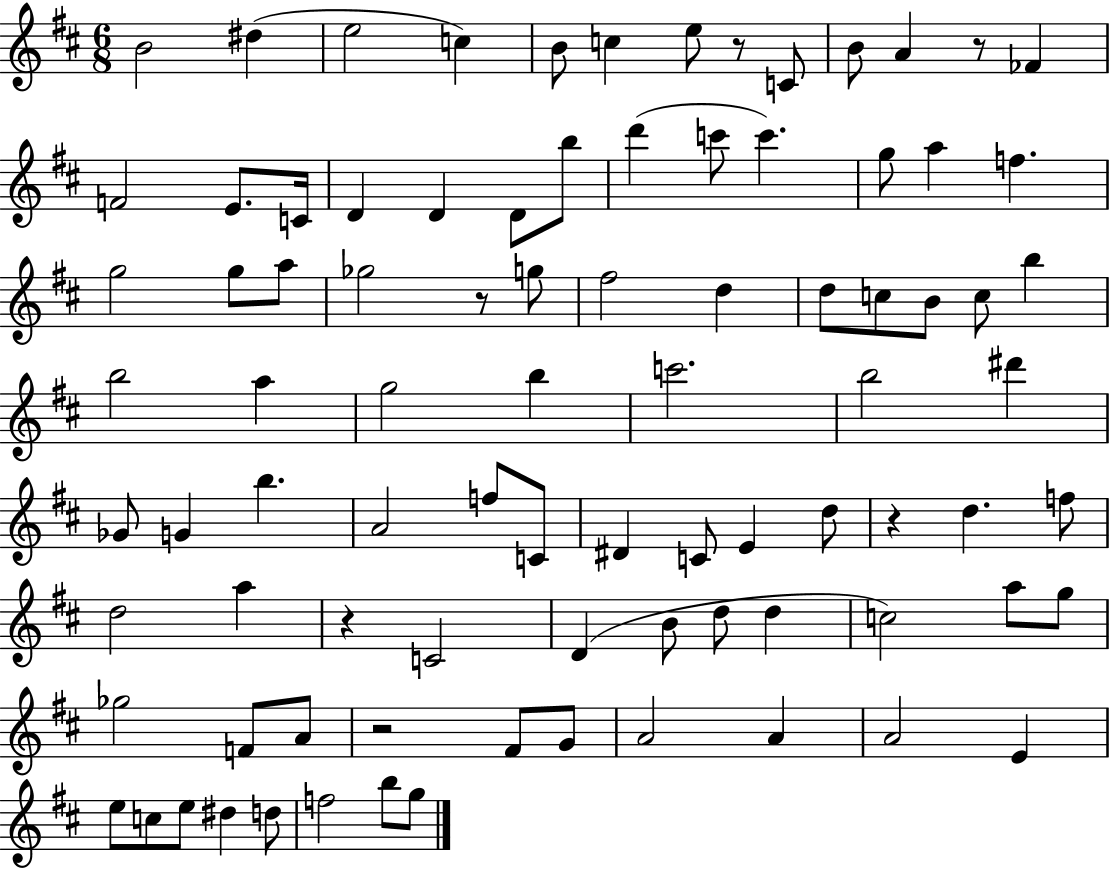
B4/h D#5/q E5/h C5/q B4/e C5/q E5/e R/e C4/e B4/e A4/q R/e Fb4/q F4/h E4/e. C4/s D4/q D4/q D4/e B5/e D6/q C6/e C6/q. G5/e A5/q F5/q. G5/h G5/e A5/e Gb5/h R/e G5/e F#5/h D5/q D5/e C5/e B4/e C5/e B5/q B5/h A5/q G5/h B5/q C6/h. B5/h D#6/q Gb4/e G4/q B5/q. A4/h F5/e C4/e D#4/q C4/e E4/q D5/e R/q D5/q. F5/e D5/h A5/q R/q C4/h D4/q B4/e D5/e D5/q C5/h A5/e G5/e Gb5/h F4/e A4/e R/h F#4/e G4/e A4/h A4/q A4/h E4/q E5/e C5/e E5/e D#5/q D5/e F5/h B5/e G5/e